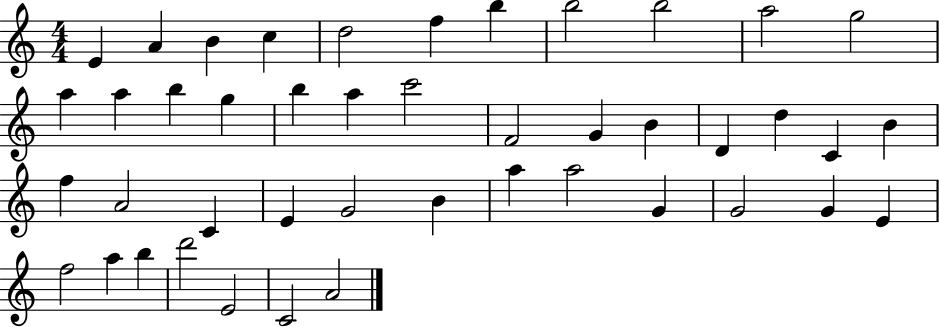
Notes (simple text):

E4/q A4/q B4/q C5/q D5/h F5/q B5/q B5/h B5/h A5/h G5/h A5/q A5/q B5/q G5/q B5/q A5/q C6/h F4/h G4/q B4/q D4/q D5/q C4/q B4/q F5/q A4/h C4/q E4/q G4/h B4/q A5/q A5/h G4/q G4/h G4/q E4/q F5/h A5/q B5/q D6/h E4/h C4/h A4/h